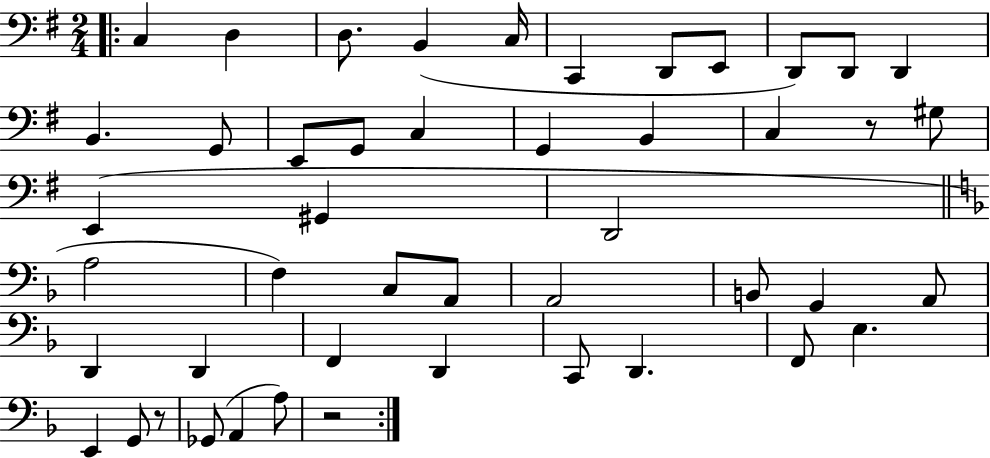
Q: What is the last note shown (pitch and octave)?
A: A3